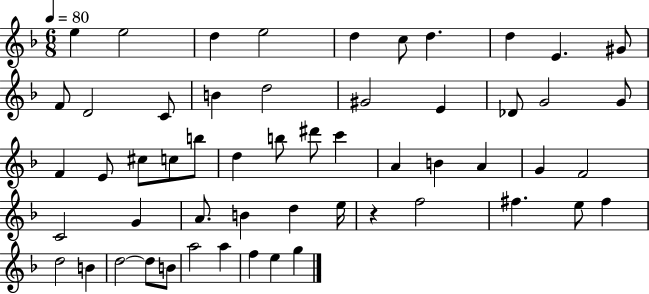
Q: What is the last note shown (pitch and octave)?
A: G5